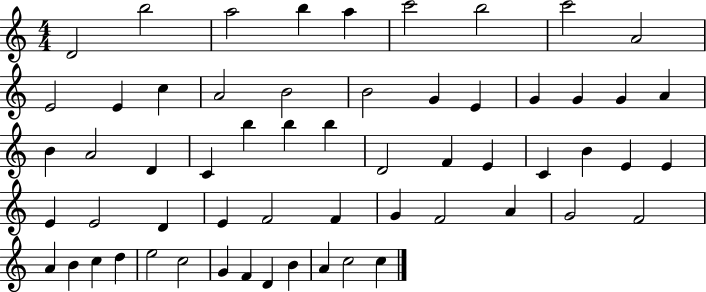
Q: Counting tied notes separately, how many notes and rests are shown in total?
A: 59